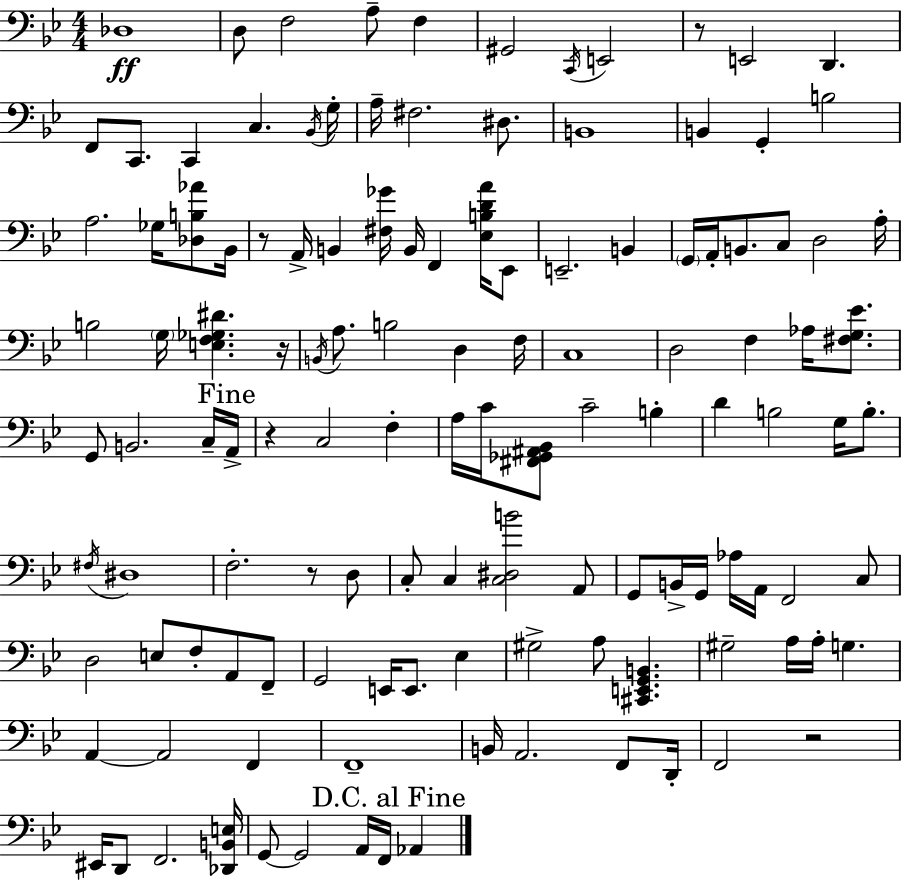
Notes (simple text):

Db3/w D3/e F3/h A3/e F3/q G#2/h {C2/s} E2/h R/e E2/h D2/q. F2/e C2/e. C2/q C3/q. {Bb2/s} G3/s A3/s F#3/h. D#3/e. B2/w B2/q G2/q B3/h A3/h. Gb3/s [Db3,B3,Ab4]/e Bb2/s R/e A2/s B2/q [F#3,Gb4]/s B2/s F2/q [Eb3,B3,D4,A4]/s Eb2/e E2/h. B2/q G2/s A2/s B2/e. C3/e D3/h A3/s B3/h G3/s [E3,F3,Gb3,D#4]/q. R/s {B2/s} A3/e. B3/h D3/q F3/s C3/w D3/h F3/q Ab3/s [F#3,G3,Eb4]/e. G2/e B2/h. C3/s A2/s R/q C3/h F3/q A3/s C4/s [F#2,Gb2,A#2,Bb2]/e C4/h B3/q D4/q B3/h G3/s B3/e. {F#3/s} D#3/w F3/h. R/e D3/e C3/e C3/q [C3,D#3,B4]/h A2/e G2/e B2/s G2/s Ab3/s A2/s F2/h C3/e D3/h E3/e F3/e A2/e F2/e G2/h E2/s E2/e. Eb3/q G#3/h A3/e [C#2,E2,G2,B2]/q. G#3/h A3/s A3/s G3/q. A2/q A2/h F2/q F2/w B2/s A2/h. F2/e D2/s F2/h R/h E#2/s D2/e F2/h. [Db2,B2,E3]/s G2/e G2/h A2/s F2/s Ab2/q